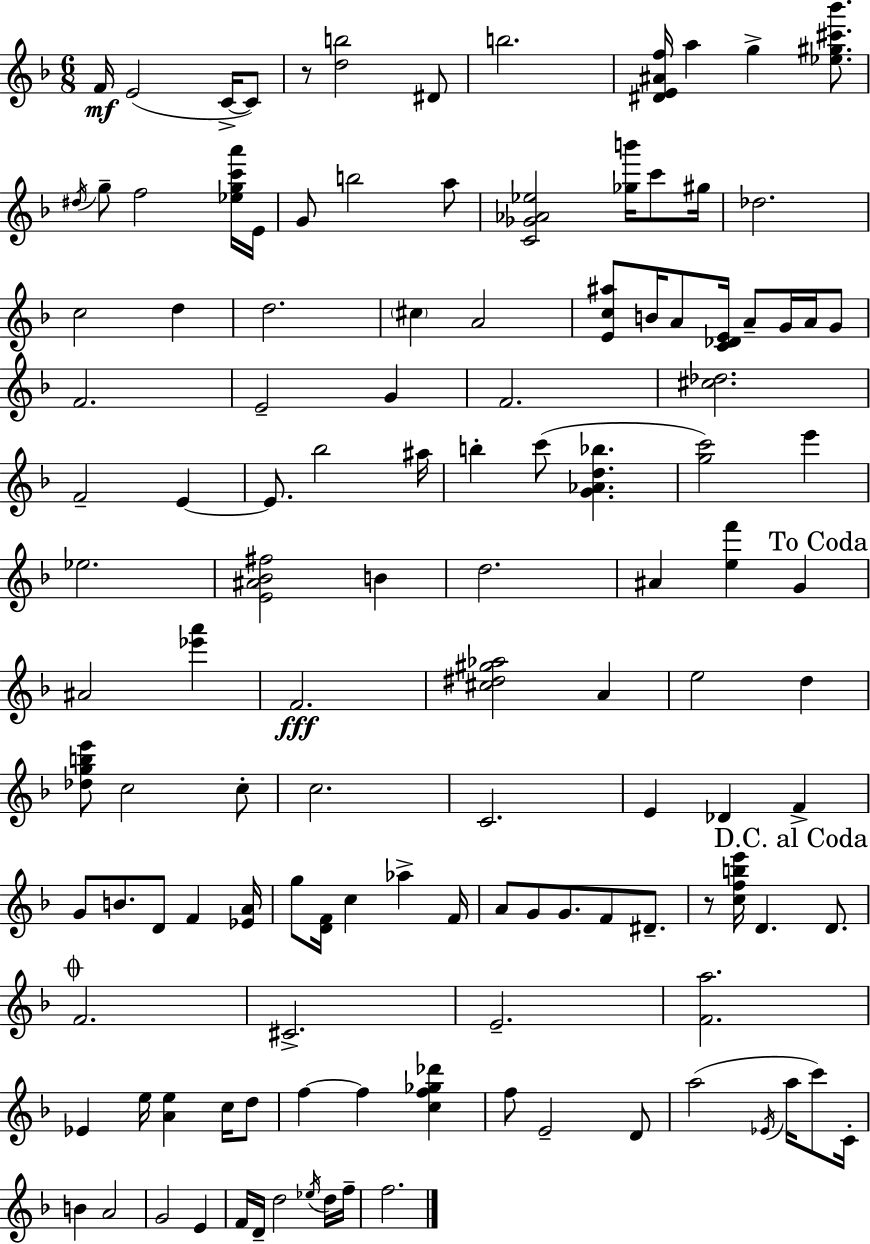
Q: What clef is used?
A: treble